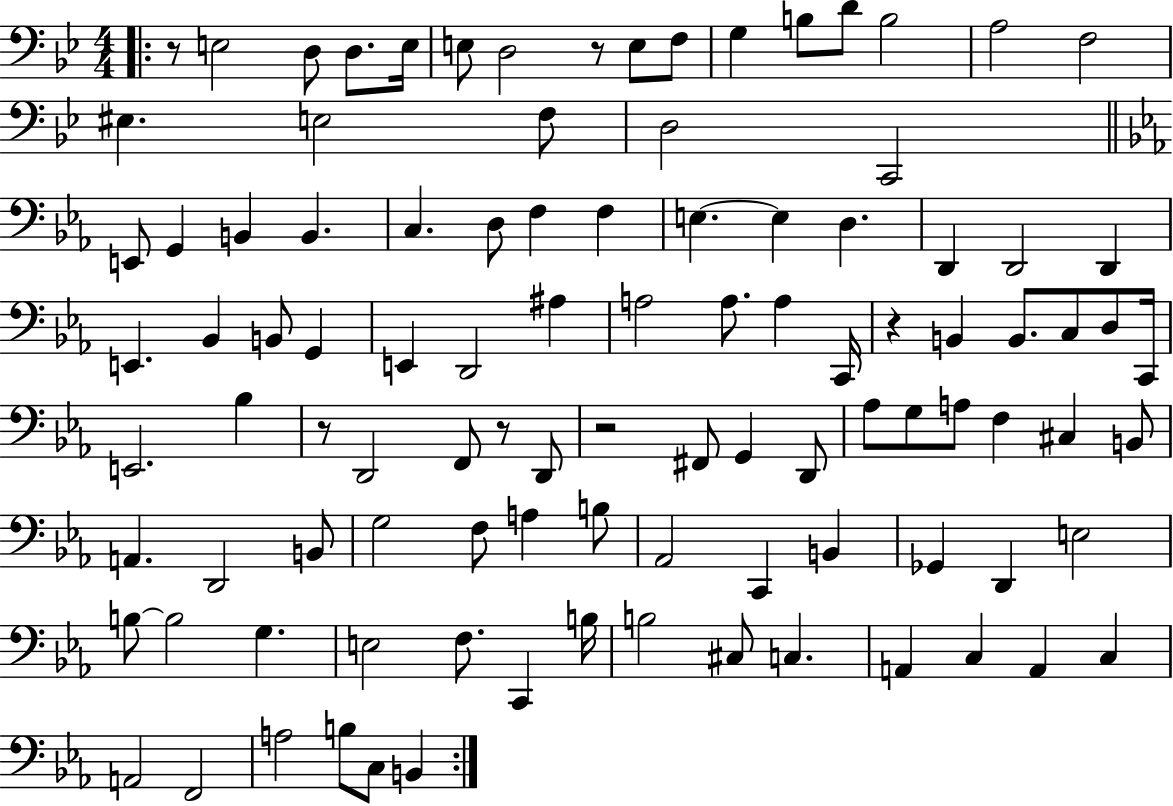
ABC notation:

X:1
T:
M:4/4
L:1/8
K:Bb clef=bass
|: z =E,4 D, D,3/2 =E,/2 | =E, D,4 z =E, F, | G,2 =B, D =B,4 | A,4 F,4 |
^E,3 =E,4 F, | D,4 C,,4 ||
K:Eb clef=bass
=E,, G,,2 =B,,2 =B,,3 | C,3 D, F,2 F,2 | =E,3- =E,2 D,3 | D,,2 D,,4 D,,2 |
=E,,3 B,,2 =B,, G,,2 | =E,,2 D,,4 ^A,2 | =A,4 =A,3/2 =A,2 C,,/2 | z2 =B,,2 =B,,3/2 C, D, C,,/2 |
=E,,6 B,2 | z D,,4 F,, z D,, | z4 ^F,, G,,2 D,, | A, G, =A, F,2 ^C,2 =B,, |
=A,,3 D,,4 =B,, | G,4 F, =A,2 =B, | A,,4 C,,2 =B,,2 | _G,,2 D,,2 =E,4 |
=B,- =B,4 G,3 | =E,4 F,3/2 C,,2 =B,/2 | =B,4 ^C, =C,3 | =A,,2 C,2 =A,,2 C,2 |
=A,,4 F,,4 | =A,4 =B, C, =B,,2 :|